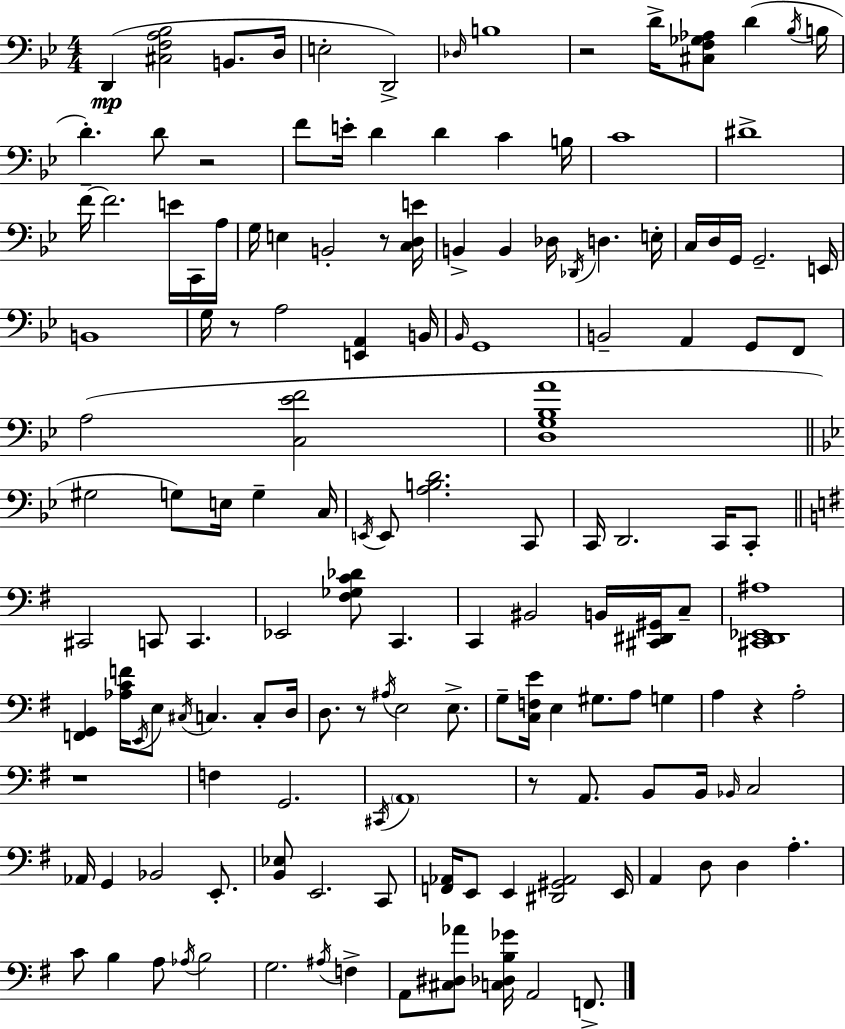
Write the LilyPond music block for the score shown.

{
  \clef bass
  \numericTimeSignature
  \time 4/4
  \key g \minor
  d,4(\mp <cis f a bes>2 b,8. d16 | e2-. d,2->) | \grace { des16 } b1 | r2 d'16-> <cis f ges aes>8 d'4( \acciaccatura { bes16 } b16 | \break d'4.-.) d'8 r2 | f'8 e'16-. d'4 d'4 c'4 b16 | c'1 | dis'1-> | \break f'16--~ f'2. e'16 c,16 a16 | g16 e4 b,2-. r8 <c d e'>16 | b,4-> b,4 des16 \acciaccatura { des,16 } d4. e16-. | c16 d16 g,16 g,2.-- e,16 | \break b,1 | g16 r8 a2 <e, a,>4 b,16 | \grace { bes,16 } g,1 | b,2-- a,4 g,8 f,8 | \break a2( <c ees' f'>2 | <d g bes a'>1 | \bar "||" \break \key bes \major gis2 g8) e16 g4-- c16 | \acciaccatura { e,16 } e,8 <a b d'>2. c,8 | c,16 d,2. c,16 c,8-. | \bar "||" \break \key g \major cis,2 c,8 c,4. | ees,2 <fis ges c' des'>8 c,4. | c,4 bis,2 b,16 <cis, dis, gis,>16 c8-- | <cis, d, ees, ais>1 | \break <f, g,>4 <aes c' f'>16 \acciaccatura { e,16 } e8 \acciaccatura { cis16 } c4. c8-. d16 | d8. r8 \acciaccatura { ais16 } e2 e8.-> | g8-- <c f e'>16 e4 gis8. a8 g4 | a4 r4 a2-. | \break r1 | f4 g,2. | \acciaccatura { cis,16 } \parenthesize a,1 | r8 a,8. b,8 b,16 \grace { bes,16 } c2 | \break aes,16 g,4 bes,2 e,8.-. | <b, ees>8 e,2. c,8 | <f, aes,>16 e,8 e,4 <dis, gis, aes,>2 e,16 | a,4 d8 d4 a4.-. | \break c'8 b4 a8 \acciaccatura { aes16 } b2 | g2. \acciaccatura { ais16 } f4-> | a,8 <cis dis aes'>8 <c des b ges'>16 a,2 f,8.-> | \bar "|."
}